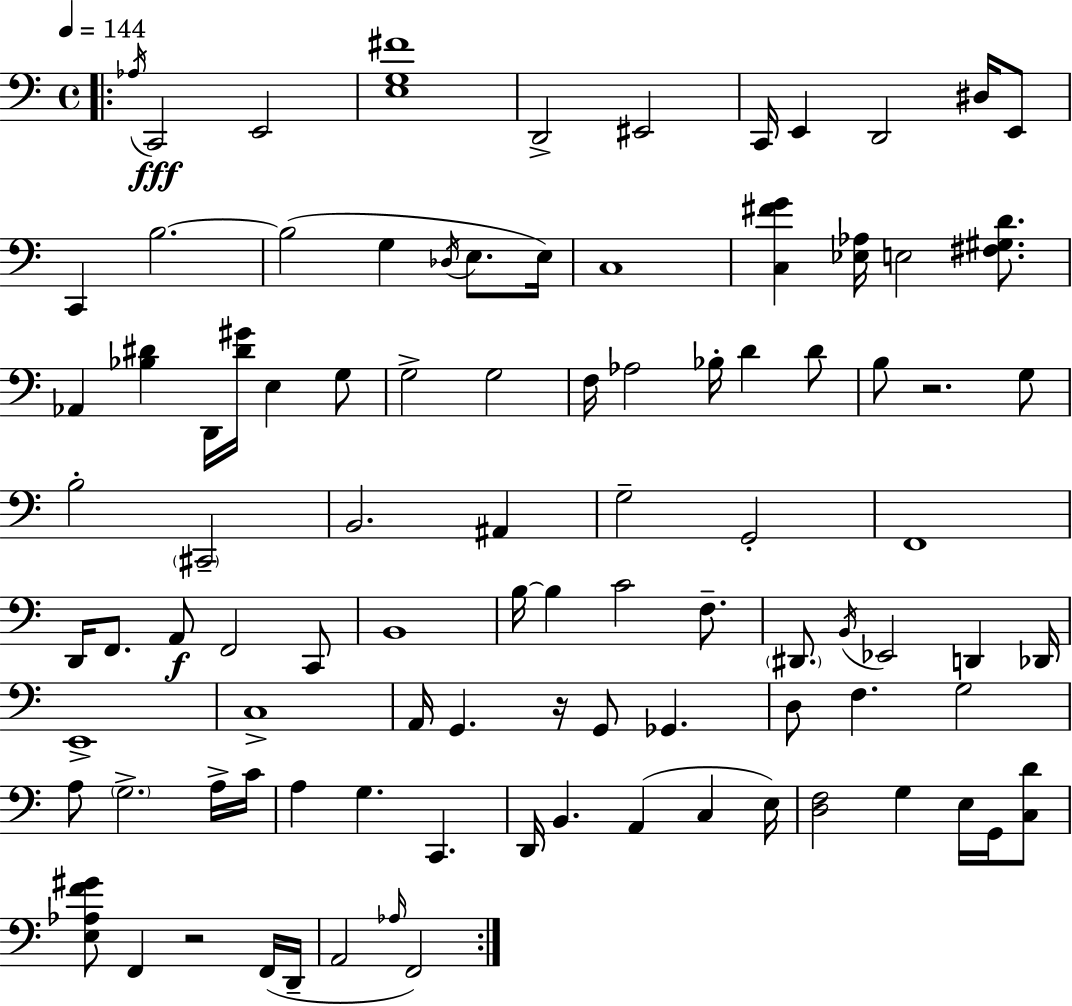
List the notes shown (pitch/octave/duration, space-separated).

{Ab3/s} C2/h E2/h [E3,G3,F#4]/w D2/h E#2/h C2/s E2/q D2/h D#3/s E2/e C2/q B3/h. B3/h G3/q {Db3/s} E3/e. E3/s C3/w [C3,F#4,G4]/q [Eb3,Ab3]/s E3/h [F#3,G#3,D4]/e. Ab2/q [Bb3,D#4]/q D2/s [D#4,G#4]/s E3/q G3/e G3/h G3/h F3/s Ab3/h Bb3/s D4/q D4/e B3/e R/h. G3/e B3/h C#2/h B2/h. A#2/q G3/h G2/h F2/w D2/s F2/e. A2/e F2/h C2/e B2/w B3/s B3/q C4/h F3/e. D#2/e. {B2/s} Eb2/h D2/q Db2/s E2/w C3/w A2/s G2/q. R/s G2/e Gb2/q. D3/e F3/q. G3/h A3/e G3/h. A3/s C4/s A3/q G3/q. C2/q. D2/s B2/q. A2/q C3/q E3/s [D3,F3]/h G3/q E3/s G2/s [C3,D4]/e [E3,Ab3,F4,G#4]/e F2/q R/h F2/s D2/s A2/h {Ab3/s} F2/h